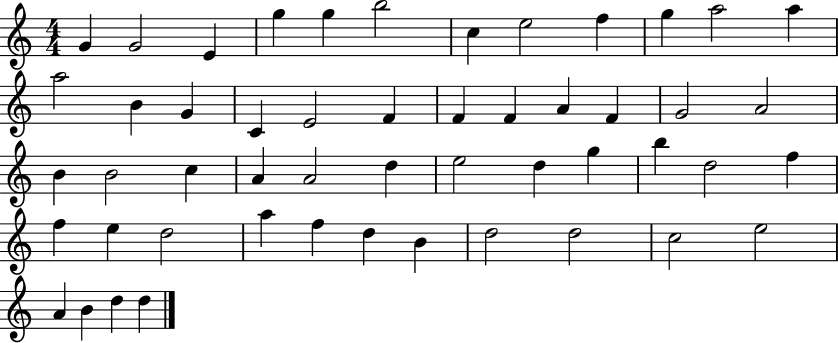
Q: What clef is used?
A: treble